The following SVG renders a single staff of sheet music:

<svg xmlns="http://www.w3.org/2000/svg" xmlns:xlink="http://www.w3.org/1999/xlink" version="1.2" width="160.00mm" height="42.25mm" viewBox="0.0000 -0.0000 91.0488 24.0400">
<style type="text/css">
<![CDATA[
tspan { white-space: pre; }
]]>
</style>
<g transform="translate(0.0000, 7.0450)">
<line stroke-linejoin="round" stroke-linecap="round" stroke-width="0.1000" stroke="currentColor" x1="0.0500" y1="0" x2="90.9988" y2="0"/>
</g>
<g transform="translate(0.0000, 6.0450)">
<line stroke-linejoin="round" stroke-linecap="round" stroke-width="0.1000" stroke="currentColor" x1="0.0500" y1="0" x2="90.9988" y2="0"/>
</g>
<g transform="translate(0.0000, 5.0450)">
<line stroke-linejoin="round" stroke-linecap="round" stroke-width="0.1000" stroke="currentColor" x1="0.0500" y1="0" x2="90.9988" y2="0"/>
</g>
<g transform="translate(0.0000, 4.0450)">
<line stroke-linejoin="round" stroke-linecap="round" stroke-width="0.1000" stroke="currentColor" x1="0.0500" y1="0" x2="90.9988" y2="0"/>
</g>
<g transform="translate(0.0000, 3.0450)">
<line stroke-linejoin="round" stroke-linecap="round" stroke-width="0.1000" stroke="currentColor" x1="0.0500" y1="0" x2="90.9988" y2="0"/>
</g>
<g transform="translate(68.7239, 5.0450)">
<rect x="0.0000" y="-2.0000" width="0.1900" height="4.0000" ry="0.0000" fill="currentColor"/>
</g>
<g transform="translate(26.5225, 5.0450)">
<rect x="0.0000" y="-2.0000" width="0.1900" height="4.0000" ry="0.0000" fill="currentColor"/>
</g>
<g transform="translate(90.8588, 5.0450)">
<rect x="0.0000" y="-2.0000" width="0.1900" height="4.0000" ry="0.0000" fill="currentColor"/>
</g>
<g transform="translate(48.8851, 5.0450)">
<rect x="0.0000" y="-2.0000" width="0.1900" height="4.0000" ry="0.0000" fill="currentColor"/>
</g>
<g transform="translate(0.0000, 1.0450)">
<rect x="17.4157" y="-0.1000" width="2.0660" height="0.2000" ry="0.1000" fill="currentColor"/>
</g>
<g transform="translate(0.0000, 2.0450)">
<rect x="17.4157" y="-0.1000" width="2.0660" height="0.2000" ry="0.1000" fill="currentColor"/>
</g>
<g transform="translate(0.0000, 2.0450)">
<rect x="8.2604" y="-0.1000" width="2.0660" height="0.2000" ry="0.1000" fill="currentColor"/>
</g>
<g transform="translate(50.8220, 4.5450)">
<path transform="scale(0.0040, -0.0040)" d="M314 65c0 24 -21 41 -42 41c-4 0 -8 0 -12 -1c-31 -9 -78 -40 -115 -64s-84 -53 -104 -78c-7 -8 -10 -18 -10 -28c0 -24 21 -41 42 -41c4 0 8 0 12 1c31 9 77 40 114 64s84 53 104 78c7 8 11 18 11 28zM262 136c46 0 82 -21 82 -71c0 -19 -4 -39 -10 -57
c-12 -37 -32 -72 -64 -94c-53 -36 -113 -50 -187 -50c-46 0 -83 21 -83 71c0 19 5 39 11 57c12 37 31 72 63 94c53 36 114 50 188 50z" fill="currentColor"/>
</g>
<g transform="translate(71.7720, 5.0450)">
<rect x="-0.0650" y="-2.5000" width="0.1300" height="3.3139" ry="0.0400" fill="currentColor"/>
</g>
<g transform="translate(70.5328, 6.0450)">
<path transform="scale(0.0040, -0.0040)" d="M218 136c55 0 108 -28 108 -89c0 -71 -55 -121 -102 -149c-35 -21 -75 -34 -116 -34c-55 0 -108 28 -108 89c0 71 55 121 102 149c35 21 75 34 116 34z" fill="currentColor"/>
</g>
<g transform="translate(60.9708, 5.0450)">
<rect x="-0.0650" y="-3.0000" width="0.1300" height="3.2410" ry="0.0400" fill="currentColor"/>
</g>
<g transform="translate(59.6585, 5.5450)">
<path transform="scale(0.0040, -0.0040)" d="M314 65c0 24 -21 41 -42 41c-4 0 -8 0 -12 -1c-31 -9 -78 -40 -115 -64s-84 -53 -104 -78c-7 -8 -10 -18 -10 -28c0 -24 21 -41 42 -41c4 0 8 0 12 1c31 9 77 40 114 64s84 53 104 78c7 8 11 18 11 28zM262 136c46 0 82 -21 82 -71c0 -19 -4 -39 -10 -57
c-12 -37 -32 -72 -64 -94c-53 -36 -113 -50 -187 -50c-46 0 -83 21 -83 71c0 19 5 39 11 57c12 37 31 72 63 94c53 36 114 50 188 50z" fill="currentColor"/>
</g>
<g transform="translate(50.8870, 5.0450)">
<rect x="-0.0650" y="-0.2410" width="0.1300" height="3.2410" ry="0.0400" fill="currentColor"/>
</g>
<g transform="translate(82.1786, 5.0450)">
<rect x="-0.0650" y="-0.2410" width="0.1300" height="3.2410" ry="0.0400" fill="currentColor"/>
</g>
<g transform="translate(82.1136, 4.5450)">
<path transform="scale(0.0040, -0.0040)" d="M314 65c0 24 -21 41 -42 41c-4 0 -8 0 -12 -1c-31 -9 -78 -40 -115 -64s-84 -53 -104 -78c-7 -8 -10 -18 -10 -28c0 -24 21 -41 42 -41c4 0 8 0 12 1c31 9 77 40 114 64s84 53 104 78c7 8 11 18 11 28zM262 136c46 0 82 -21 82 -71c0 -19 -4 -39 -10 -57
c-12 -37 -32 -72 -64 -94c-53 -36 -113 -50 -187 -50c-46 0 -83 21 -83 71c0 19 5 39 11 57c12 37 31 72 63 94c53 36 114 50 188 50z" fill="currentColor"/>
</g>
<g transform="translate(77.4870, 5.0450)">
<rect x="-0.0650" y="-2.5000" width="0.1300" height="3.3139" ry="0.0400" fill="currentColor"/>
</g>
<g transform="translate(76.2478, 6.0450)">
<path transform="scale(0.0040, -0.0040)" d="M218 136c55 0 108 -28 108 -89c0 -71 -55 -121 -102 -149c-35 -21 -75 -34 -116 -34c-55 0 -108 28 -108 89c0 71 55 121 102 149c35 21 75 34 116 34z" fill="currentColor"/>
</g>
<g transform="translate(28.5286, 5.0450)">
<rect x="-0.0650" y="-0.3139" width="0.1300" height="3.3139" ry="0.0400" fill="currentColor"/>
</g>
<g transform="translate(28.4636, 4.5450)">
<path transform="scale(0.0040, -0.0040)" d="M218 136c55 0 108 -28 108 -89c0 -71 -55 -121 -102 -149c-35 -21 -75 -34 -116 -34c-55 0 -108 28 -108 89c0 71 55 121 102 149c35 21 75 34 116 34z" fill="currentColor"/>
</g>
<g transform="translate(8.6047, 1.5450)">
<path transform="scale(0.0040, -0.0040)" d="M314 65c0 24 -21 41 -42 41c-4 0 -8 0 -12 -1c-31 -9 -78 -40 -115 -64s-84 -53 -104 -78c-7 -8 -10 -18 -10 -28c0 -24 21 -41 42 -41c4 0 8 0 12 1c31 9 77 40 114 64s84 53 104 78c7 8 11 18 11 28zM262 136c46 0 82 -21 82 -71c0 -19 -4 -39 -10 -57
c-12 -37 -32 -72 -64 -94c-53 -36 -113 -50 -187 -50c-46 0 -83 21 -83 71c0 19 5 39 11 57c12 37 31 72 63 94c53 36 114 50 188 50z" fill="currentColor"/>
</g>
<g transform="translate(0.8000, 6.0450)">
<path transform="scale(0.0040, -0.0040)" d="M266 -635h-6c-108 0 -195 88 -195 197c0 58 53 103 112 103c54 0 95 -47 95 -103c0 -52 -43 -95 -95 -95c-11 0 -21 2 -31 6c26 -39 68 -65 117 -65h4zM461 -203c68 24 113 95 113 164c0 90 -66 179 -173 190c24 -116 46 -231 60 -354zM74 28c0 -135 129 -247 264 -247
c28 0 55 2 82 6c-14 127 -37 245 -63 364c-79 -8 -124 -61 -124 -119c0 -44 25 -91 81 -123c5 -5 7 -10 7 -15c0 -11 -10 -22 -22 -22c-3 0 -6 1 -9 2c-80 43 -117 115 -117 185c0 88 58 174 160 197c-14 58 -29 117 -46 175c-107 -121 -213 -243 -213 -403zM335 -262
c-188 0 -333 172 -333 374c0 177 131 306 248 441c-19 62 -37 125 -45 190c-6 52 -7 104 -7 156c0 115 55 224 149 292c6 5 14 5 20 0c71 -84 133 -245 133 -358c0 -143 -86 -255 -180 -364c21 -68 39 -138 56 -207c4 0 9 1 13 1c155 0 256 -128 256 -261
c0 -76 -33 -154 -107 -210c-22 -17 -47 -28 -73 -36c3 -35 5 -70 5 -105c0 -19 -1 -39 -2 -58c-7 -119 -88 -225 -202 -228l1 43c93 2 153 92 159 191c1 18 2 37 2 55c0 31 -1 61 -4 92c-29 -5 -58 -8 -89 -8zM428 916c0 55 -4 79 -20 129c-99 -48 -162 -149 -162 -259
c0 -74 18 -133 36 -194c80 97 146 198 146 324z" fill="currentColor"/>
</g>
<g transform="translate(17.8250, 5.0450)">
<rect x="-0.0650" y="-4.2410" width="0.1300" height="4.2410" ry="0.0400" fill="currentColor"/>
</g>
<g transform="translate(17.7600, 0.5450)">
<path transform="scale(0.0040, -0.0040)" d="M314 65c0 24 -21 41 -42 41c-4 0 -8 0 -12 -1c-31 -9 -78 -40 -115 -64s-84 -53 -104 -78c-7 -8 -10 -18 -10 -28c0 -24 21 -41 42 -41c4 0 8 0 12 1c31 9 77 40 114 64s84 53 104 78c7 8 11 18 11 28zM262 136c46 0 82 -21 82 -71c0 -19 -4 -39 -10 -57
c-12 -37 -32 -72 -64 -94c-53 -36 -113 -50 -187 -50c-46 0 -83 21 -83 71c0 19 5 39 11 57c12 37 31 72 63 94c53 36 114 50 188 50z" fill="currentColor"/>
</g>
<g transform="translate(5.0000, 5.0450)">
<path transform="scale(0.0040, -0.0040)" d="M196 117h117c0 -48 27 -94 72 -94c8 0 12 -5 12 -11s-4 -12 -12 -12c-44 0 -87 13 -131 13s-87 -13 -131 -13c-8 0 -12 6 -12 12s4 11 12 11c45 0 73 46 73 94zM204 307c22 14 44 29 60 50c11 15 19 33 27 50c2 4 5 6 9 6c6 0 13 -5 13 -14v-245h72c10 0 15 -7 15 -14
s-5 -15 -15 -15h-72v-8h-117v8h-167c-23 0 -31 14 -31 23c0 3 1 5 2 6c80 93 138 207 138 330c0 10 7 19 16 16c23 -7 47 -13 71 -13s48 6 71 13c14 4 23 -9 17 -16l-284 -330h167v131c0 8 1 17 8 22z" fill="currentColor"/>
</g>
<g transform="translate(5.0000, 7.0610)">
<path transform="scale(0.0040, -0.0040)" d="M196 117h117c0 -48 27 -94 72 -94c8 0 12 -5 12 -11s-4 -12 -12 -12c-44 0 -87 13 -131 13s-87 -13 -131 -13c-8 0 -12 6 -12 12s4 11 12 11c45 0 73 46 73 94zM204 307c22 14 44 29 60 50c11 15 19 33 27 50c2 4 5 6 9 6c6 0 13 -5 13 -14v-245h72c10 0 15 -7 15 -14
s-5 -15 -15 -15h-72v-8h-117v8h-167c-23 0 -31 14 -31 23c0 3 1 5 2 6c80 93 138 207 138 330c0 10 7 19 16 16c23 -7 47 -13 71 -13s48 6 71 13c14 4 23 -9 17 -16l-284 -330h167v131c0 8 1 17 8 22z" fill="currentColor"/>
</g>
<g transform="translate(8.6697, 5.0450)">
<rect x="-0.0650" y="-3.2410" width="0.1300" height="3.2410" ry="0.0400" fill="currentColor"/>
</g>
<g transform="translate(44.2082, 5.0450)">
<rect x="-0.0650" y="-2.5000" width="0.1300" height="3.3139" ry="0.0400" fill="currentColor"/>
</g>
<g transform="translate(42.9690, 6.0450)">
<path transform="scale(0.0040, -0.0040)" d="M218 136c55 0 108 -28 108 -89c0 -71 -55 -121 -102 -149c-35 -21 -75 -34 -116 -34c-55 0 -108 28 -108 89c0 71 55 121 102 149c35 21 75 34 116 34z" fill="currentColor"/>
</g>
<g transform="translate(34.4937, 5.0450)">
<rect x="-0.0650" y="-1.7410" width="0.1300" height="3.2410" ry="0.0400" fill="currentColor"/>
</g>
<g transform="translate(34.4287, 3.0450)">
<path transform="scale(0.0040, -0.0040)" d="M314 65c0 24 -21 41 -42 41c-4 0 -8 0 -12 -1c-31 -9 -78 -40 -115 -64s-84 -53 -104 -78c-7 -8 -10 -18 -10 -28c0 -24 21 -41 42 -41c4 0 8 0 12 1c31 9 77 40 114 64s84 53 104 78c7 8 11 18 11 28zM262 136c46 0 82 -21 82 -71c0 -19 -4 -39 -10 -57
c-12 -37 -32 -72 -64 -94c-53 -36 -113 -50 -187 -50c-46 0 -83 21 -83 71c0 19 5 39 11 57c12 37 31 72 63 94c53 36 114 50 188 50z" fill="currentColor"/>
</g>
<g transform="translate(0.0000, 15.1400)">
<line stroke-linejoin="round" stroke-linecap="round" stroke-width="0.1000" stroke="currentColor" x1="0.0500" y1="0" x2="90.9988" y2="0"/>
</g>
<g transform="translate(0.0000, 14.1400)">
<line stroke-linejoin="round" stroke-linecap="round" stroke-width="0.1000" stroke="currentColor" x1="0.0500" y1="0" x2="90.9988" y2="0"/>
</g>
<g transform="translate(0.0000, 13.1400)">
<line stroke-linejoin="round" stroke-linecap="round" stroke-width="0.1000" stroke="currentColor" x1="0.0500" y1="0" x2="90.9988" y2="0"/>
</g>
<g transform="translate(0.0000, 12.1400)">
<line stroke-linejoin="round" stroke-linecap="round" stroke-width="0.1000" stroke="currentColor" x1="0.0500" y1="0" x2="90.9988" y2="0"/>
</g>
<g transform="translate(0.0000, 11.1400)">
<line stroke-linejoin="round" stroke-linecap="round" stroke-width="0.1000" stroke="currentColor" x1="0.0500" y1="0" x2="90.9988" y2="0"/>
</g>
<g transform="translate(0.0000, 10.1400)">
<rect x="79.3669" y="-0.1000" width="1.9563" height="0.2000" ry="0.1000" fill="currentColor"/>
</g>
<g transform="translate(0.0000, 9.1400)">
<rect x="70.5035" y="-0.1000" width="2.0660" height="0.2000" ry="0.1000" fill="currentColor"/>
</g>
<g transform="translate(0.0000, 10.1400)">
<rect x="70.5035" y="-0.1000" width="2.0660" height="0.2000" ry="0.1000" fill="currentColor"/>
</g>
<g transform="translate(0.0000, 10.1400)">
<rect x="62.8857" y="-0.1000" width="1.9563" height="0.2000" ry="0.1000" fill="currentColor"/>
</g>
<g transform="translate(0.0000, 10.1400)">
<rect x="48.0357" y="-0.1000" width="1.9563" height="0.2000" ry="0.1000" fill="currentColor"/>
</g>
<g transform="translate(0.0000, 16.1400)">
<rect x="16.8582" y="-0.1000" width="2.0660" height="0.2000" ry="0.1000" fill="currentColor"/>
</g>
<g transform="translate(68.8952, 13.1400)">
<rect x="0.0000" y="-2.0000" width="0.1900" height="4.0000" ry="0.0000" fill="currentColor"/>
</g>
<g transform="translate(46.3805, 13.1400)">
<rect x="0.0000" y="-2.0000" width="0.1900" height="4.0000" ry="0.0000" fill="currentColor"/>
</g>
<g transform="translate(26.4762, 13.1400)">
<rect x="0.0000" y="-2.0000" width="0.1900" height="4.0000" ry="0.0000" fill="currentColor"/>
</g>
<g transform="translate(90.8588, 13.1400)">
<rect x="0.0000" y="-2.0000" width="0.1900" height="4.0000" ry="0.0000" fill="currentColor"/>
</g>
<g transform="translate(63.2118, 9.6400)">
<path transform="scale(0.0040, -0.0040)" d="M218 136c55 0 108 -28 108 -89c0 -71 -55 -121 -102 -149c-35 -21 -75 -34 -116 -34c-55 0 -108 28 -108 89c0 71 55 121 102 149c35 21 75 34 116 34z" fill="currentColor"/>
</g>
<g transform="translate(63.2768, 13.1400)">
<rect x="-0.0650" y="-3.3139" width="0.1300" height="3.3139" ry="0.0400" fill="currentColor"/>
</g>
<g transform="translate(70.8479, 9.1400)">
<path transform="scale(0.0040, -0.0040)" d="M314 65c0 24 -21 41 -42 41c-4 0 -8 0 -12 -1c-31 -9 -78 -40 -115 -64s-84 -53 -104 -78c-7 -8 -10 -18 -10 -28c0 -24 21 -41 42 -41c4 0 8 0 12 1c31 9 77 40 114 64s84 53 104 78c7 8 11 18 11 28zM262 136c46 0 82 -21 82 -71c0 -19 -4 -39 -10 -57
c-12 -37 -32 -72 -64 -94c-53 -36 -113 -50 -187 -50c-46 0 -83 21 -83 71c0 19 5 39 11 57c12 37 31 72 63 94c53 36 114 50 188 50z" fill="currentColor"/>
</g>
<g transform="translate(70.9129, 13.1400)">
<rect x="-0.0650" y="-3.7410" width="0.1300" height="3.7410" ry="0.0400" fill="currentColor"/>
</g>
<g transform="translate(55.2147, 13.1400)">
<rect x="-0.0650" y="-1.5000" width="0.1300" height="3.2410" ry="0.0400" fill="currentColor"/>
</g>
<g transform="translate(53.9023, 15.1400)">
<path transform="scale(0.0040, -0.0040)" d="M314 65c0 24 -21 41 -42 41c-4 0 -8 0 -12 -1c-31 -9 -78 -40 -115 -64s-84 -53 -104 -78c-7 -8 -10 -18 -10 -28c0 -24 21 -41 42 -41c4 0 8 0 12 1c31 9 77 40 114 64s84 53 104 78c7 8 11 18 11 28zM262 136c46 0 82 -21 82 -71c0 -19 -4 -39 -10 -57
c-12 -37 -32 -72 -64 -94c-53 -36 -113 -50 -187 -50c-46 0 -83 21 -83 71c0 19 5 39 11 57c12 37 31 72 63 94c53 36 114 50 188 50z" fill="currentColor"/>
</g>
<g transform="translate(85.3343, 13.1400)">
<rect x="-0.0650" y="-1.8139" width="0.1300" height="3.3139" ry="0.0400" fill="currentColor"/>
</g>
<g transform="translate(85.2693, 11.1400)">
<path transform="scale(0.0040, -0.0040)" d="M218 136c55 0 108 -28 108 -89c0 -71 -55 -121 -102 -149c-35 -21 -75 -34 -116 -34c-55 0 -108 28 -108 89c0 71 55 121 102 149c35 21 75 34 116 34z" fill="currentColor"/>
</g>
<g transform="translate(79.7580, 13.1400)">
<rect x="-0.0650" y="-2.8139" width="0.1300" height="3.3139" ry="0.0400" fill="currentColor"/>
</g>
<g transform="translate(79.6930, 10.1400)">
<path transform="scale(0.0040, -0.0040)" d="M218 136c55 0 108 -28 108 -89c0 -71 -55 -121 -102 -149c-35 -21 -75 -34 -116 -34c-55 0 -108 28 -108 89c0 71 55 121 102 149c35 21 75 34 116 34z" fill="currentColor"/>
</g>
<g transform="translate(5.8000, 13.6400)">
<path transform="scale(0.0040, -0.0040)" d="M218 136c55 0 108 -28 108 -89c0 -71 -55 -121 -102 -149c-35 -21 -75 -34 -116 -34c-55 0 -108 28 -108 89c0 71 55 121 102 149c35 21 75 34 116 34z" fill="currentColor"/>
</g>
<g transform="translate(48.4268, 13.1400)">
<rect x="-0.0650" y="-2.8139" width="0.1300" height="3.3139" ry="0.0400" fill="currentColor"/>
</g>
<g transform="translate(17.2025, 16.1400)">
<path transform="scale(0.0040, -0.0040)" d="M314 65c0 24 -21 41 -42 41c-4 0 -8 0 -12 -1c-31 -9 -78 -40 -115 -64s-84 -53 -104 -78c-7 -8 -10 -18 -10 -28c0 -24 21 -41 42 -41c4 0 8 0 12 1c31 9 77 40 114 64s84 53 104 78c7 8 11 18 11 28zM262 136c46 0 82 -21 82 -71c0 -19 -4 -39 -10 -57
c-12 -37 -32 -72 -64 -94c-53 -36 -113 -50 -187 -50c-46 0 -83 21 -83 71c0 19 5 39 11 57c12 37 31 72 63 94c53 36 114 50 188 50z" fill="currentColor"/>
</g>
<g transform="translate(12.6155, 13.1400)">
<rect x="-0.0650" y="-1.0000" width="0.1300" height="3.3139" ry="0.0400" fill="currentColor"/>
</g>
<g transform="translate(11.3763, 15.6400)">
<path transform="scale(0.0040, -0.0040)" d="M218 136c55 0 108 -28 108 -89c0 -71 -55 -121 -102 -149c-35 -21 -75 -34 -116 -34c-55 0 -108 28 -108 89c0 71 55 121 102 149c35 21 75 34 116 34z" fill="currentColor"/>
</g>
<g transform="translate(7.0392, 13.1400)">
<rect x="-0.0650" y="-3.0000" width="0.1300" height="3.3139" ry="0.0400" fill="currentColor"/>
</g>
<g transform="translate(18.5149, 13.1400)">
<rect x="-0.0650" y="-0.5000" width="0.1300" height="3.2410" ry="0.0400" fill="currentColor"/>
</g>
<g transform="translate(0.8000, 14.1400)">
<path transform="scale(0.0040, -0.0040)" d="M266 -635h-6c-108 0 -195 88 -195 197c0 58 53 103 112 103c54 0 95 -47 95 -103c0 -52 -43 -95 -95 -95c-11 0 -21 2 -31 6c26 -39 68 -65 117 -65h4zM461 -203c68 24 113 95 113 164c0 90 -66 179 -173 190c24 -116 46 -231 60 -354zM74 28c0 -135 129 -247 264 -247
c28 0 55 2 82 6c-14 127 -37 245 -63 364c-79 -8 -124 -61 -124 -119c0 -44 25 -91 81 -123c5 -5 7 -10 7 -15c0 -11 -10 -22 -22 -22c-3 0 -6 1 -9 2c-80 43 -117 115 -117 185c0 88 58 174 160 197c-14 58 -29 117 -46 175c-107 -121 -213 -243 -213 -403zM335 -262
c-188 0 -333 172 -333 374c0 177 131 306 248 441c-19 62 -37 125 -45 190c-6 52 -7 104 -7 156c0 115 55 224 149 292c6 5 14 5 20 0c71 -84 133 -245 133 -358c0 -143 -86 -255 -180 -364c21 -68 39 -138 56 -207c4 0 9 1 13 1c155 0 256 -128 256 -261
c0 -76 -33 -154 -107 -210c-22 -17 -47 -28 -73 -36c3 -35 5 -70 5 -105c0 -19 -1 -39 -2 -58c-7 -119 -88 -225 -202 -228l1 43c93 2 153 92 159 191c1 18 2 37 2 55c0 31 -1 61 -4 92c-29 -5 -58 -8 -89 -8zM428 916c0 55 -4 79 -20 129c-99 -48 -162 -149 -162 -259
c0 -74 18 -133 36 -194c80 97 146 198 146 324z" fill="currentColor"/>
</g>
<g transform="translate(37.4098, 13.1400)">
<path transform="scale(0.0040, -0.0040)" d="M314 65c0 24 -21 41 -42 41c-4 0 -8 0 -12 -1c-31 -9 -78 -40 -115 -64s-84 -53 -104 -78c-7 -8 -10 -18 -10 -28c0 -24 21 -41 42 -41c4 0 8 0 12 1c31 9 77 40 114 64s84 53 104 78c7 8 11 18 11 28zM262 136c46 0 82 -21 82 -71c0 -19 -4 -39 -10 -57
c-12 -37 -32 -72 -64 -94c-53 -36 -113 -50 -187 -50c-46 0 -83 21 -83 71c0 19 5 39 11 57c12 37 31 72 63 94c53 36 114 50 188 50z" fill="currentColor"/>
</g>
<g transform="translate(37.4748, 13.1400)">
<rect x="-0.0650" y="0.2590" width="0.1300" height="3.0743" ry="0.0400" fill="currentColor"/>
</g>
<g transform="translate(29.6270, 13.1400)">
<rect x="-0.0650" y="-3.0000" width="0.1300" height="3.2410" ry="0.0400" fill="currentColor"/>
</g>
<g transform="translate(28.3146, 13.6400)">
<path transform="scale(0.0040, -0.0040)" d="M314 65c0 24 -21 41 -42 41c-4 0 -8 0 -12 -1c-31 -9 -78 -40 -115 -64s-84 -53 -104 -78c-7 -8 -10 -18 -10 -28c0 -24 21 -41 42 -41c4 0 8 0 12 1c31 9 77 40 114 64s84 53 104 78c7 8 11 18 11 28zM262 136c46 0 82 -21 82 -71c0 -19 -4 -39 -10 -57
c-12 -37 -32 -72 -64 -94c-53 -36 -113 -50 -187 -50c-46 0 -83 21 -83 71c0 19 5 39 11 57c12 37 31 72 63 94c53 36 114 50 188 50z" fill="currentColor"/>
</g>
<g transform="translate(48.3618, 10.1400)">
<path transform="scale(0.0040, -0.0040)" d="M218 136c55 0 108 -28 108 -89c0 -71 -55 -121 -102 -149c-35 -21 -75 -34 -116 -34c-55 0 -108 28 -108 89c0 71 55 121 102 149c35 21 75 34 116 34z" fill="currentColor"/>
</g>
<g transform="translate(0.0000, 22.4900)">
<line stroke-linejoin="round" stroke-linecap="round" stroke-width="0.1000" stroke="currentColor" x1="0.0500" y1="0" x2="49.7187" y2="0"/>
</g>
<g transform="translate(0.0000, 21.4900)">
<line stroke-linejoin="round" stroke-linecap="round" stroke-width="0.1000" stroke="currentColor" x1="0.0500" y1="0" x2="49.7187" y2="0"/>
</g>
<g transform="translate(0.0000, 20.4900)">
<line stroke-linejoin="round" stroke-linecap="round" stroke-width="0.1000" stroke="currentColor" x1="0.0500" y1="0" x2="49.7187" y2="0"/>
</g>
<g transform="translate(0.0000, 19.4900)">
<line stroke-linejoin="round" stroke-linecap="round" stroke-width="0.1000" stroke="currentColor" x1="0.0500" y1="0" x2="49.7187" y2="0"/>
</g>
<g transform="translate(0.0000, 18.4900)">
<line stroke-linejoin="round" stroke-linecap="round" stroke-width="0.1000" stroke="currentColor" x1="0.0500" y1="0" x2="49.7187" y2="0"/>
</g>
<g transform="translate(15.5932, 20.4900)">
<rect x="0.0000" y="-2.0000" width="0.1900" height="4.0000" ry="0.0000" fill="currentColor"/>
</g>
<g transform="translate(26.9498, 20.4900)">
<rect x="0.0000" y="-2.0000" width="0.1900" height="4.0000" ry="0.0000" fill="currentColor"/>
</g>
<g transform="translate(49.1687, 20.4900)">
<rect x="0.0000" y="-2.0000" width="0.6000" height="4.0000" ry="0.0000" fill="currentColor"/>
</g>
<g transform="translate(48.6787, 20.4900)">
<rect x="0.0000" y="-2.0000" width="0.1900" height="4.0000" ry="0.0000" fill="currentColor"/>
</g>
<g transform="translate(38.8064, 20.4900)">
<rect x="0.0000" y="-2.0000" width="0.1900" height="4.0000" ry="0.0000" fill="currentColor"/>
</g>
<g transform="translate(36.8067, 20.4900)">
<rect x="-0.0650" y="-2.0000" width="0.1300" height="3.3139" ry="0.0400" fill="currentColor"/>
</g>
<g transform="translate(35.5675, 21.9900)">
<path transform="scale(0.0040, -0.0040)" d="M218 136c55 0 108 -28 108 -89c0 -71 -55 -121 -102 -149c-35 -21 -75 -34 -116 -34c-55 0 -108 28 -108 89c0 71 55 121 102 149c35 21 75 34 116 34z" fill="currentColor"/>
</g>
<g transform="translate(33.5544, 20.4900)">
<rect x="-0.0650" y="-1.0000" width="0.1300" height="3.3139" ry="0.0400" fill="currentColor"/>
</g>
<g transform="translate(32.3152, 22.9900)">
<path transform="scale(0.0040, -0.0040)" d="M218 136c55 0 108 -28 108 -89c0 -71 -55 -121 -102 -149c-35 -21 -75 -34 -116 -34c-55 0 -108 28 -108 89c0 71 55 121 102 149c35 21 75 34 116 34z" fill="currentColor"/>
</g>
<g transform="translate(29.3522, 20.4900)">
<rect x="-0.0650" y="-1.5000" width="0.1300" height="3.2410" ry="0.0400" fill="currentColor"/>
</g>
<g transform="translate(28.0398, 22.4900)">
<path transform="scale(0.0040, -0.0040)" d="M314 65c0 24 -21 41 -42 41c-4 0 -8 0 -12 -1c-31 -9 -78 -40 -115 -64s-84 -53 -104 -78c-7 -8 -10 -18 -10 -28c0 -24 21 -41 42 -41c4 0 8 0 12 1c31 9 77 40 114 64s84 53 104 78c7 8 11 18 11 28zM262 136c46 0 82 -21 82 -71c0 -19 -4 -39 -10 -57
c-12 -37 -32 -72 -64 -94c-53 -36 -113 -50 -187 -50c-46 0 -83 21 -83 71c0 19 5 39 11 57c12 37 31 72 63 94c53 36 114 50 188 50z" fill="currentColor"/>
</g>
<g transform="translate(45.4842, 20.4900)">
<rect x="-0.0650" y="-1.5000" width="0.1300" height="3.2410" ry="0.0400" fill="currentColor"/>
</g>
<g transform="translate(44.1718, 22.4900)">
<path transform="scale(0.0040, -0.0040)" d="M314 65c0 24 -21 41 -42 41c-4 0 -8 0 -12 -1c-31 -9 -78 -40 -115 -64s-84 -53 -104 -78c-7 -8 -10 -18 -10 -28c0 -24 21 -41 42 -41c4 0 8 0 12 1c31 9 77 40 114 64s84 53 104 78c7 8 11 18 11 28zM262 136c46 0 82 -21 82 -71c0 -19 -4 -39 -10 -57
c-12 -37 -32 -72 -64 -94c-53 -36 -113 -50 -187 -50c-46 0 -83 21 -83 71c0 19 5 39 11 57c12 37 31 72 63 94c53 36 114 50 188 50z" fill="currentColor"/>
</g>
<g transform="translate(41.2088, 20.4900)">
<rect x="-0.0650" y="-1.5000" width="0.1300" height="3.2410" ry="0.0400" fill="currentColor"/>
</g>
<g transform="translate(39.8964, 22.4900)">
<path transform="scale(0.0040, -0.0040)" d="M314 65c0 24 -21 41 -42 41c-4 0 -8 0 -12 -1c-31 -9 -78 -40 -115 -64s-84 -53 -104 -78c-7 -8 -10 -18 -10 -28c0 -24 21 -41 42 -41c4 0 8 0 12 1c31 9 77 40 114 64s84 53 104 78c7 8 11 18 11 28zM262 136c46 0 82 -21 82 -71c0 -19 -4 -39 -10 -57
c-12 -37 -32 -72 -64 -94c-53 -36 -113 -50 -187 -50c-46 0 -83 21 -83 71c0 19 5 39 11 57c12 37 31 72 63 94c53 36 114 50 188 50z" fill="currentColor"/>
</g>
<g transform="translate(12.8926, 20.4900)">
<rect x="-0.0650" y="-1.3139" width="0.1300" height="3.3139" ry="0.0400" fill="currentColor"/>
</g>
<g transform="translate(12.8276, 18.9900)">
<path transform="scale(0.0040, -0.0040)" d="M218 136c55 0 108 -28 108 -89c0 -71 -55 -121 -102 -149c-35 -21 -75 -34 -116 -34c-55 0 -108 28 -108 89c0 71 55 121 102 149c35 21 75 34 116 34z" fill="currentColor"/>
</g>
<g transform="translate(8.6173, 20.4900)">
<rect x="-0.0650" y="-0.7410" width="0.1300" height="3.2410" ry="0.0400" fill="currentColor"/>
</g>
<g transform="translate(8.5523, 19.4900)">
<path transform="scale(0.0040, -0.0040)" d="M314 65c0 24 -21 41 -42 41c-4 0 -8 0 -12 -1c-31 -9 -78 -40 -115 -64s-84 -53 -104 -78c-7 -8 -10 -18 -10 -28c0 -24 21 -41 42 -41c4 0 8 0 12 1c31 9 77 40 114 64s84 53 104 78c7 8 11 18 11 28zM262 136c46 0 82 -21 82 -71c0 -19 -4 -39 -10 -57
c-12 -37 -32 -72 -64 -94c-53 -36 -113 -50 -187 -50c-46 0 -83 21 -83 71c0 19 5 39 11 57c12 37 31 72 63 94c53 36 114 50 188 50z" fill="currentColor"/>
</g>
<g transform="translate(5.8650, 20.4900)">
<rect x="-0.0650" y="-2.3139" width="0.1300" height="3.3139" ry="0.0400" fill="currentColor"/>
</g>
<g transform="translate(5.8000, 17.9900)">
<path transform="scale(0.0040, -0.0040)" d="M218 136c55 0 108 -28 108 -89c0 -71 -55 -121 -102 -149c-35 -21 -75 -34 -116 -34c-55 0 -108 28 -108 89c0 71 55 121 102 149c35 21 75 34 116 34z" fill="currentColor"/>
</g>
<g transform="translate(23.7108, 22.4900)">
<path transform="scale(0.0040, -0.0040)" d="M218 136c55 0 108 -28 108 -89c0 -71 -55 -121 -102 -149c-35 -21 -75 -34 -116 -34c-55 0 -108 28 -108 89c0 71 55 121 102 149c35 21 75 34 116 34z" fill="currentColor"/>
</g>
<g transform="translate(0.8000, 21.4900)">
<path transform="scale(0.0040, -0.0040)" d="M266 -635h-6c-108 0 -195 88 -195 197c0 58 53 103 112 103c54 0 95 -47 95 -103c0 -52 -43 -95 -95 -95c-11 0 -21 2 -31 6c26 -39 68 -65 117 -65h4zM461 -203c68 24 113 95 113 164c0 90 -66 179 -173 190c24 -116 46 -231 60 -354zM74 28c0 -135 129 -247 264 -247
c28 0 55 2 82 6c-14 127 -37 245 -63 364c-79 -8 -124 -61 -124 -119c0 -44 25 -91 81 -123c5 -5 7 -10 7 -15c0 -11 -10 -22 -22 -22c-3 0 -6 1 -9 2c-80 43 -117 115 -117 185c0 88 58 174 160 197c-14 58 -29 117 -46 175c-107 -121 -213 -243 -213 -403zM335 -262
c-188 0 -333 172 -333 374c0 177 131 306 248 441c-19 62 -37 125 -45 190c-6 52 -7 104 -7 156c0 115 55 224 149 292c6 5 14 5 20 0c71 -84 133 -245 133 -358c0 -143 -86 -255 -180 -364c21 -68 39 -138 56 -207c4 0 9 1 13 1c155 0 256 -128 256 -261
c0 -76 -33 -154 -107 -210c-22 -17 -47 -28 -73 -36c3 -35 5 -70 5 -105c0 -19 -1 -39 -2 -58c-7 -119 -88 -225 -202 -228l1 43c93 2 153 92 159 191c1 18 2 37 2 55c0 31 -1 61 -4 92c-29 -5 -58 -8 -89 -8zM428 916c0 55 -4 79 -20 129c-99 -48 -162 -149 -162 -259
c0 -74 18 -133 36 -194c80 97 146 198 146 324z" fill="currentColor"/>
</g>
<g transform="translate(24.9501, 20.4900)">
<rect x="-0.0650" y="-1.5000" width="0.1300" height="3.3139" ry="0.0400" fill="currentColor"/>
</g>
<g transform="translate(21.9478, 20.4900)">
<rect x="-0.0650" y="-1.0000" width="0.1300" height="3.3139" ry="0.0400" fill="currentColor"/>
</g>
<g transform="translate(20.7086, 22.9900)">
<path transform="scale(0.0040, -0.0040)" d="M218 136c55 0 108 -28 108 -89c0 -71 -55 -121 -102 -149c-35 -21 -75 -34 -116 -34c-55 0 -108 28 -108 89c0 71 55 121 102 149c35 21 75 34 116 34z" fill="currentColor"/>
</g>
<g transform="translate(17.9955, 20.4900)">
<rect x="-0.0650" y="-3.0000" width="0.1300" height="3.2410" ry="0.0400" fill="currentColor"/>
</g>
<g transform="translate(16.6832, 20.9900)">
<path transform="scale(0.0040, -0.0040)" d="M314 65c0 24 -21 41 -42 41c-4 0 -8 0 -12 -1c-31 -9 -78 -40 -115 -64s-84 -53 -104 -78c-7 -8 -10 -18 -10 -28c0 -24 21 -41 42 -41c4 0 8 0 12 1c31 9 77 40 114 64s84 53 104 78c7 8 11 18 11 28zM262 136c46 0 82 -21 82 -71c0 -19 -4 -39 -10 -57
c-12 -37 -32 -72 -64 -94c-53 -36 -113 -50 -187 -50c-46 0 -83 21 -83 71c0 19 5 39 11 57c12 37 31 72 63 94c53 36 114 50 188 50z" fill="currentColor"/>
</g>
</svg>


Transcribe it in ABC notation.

X:1
T:
M:4/4
L:1/8
K:C
b4 d'4 | c2 f4 G2 | c4 A4 | G2 G2 c4 |
A2 D2 C4 | A4 B4 | a2 E4 b2 | c'4 a2 f2 |
g2 d4 e2 | A4 D2 E2 | E4 D2 F2 | E4 E4 |]